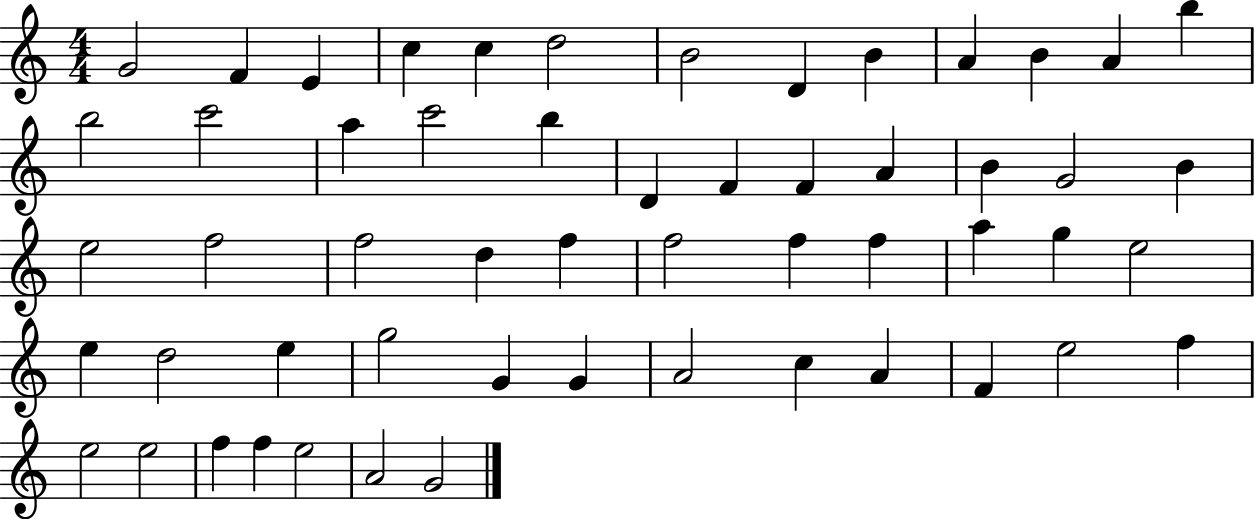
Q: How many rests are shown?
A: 0